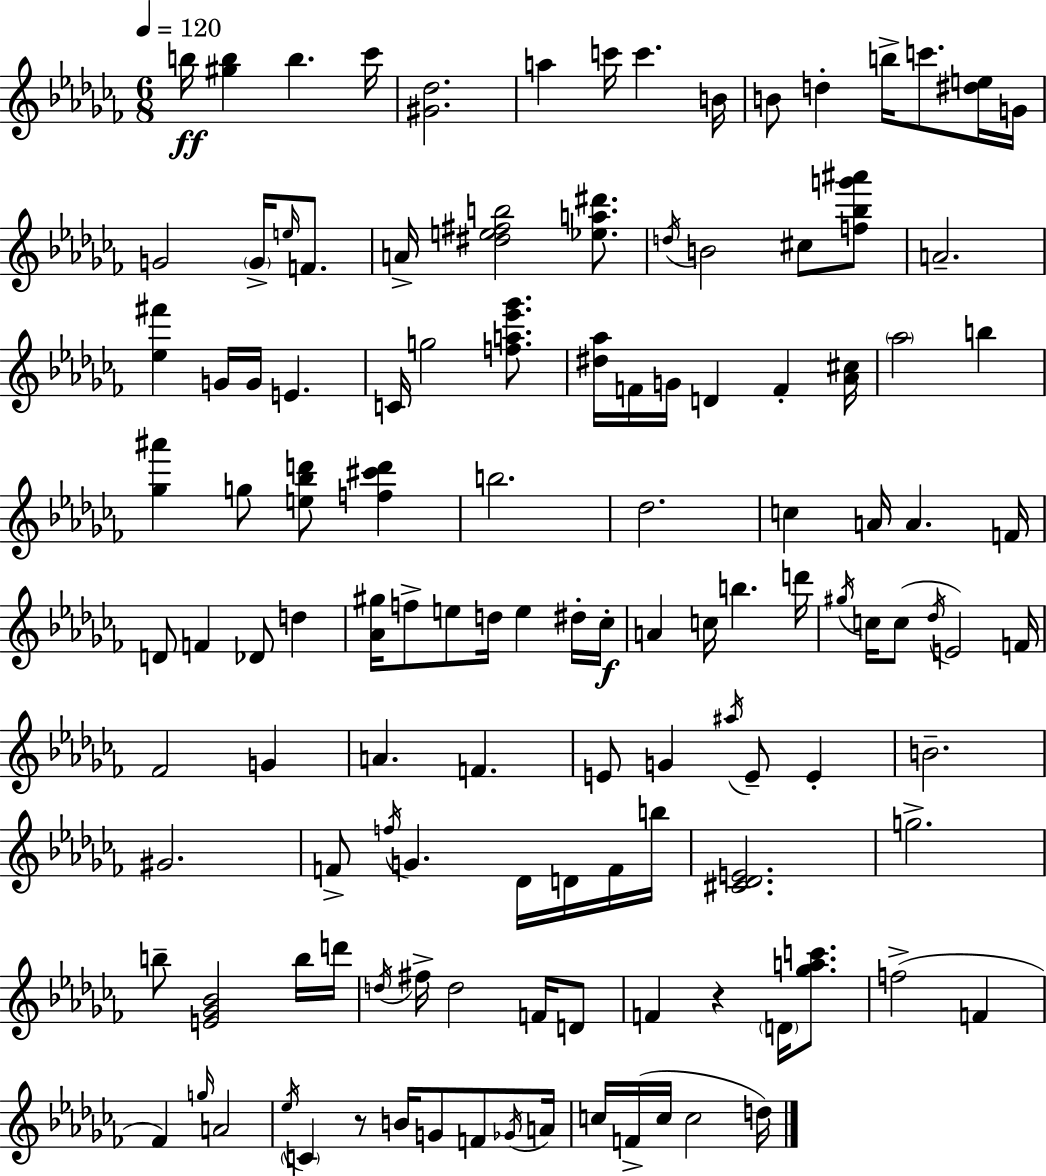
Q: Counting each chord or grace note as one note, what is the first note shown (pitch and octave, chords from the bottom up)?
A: B5